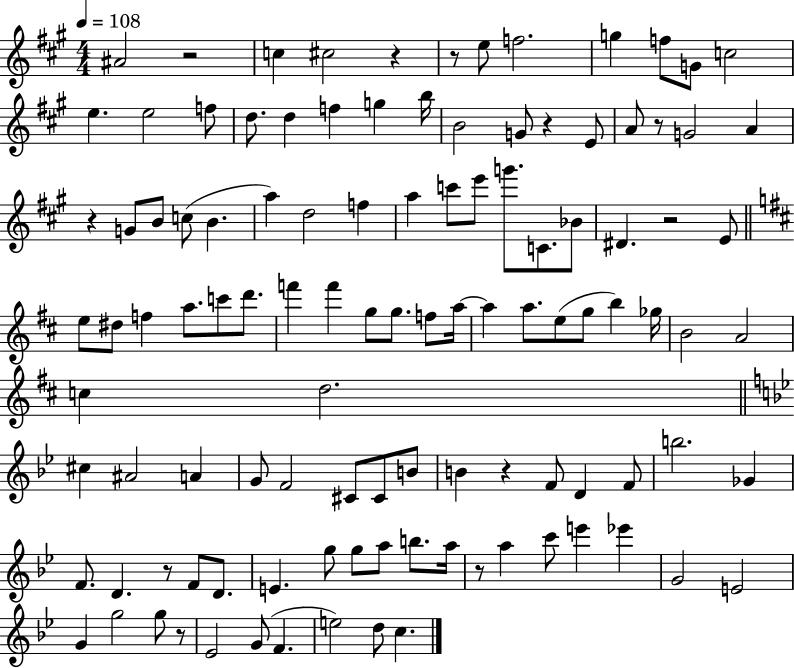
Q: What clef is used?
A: treble